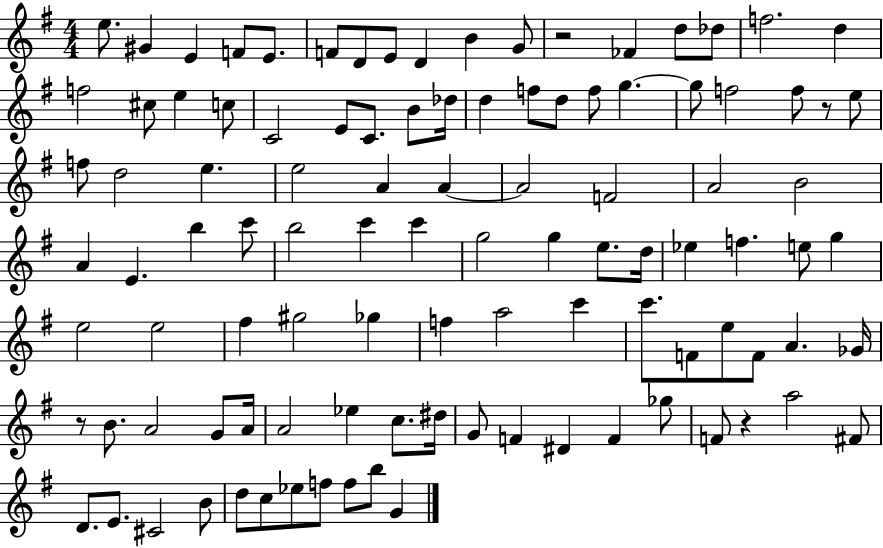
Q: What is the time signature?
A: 4/4